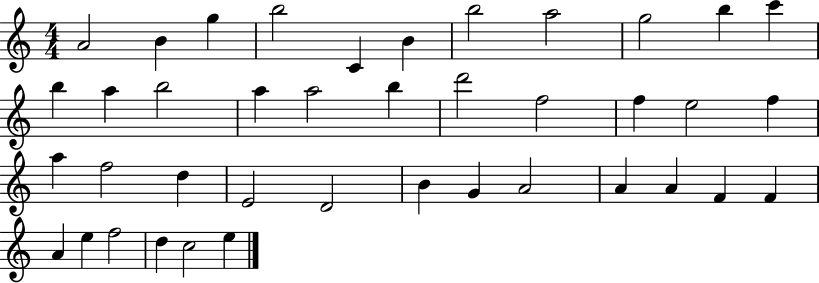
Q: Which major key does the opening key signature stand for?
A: C major